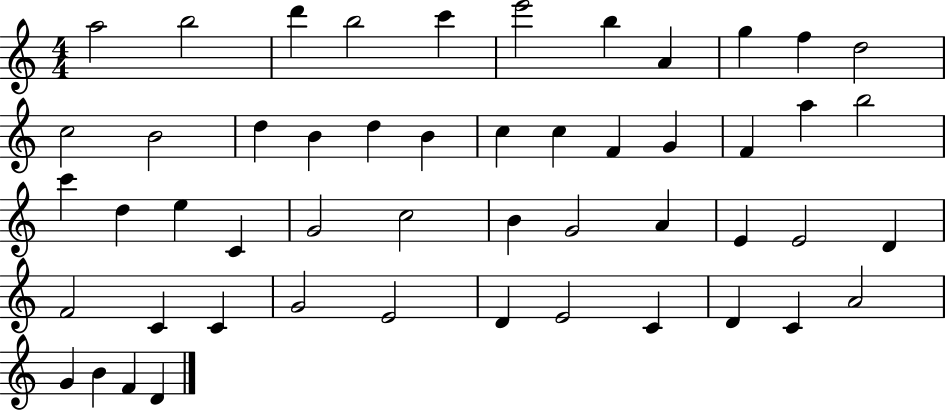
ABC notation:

X:1
T:
M:4/4
L:1/8
K:C
a4 b4 | d'2 b4 c'2 | e'4 b2 A2 | g2 f2 d4 |
c4 B4 | d2 B2 d2 B2 | c2 c2 F2 G2 | F2 a2 b4 |
c'2 d2 e2 C2 | G4 c4 | B2 G4 A2 | E2 E4 D2 |
F4 C2 C2 | G4 E4 | D2 E4 C2 | D2 C2 A4 |
G2 B2 F2 D2 |]